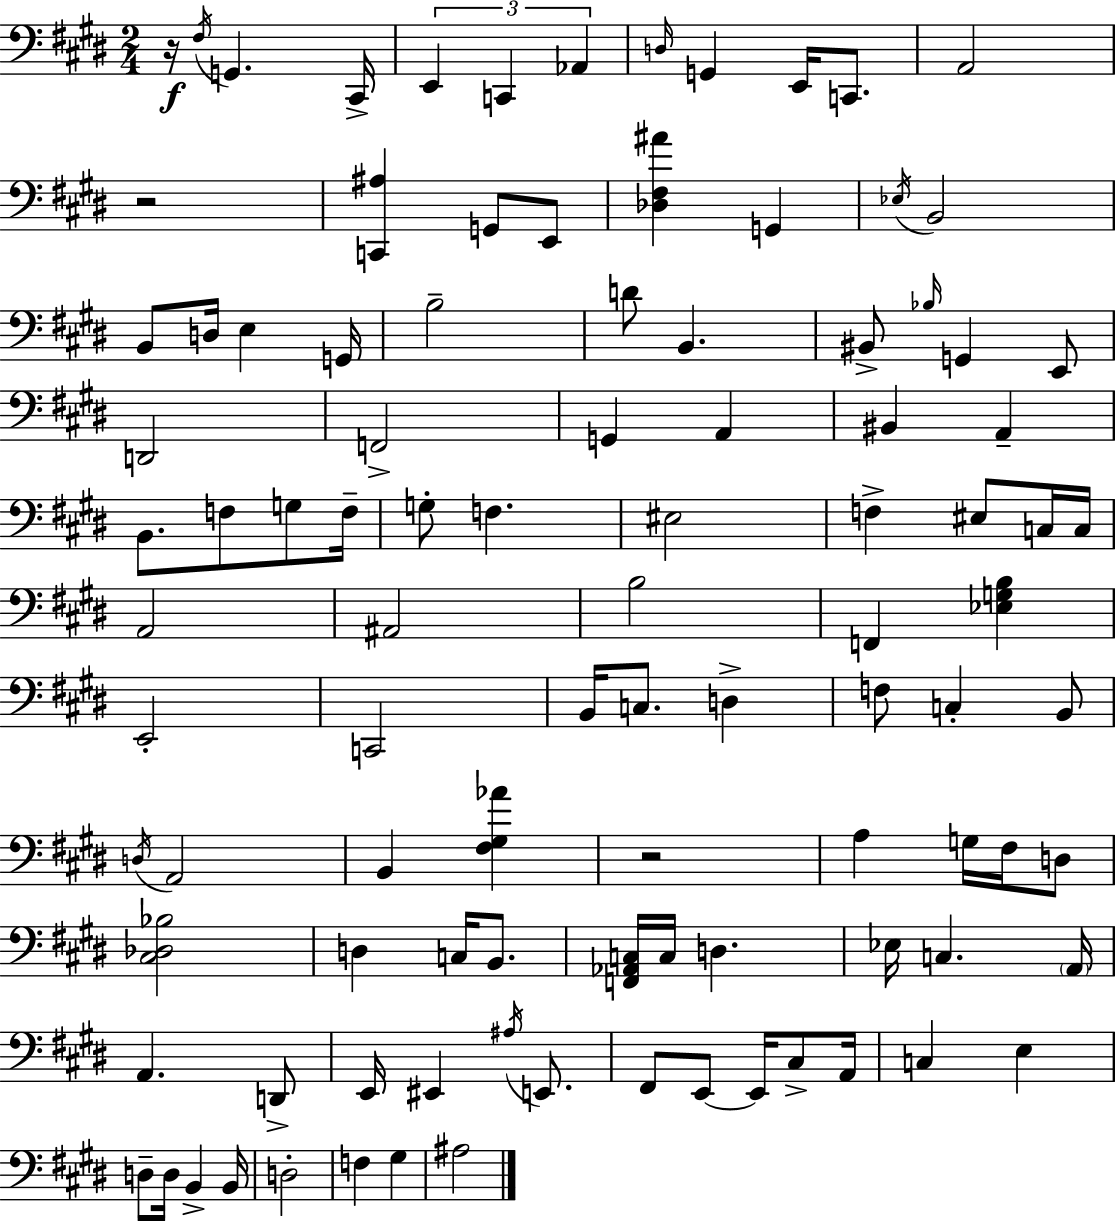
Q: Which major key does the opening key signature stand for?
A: E major